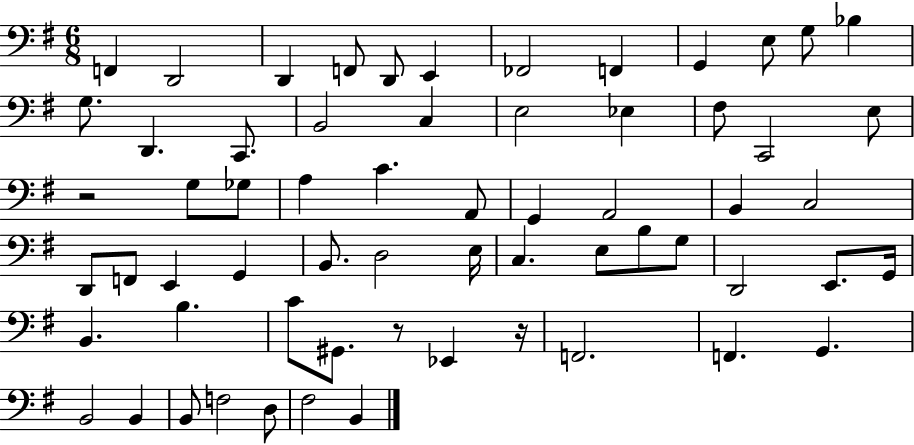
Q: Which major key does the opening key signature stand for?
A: G major